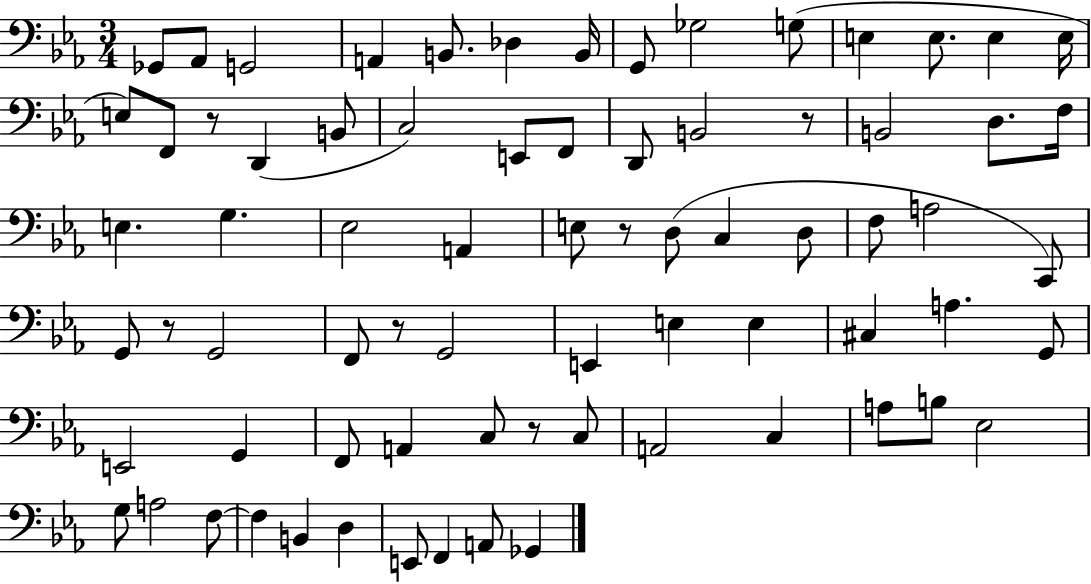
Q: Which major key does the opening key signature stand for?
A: Eb major